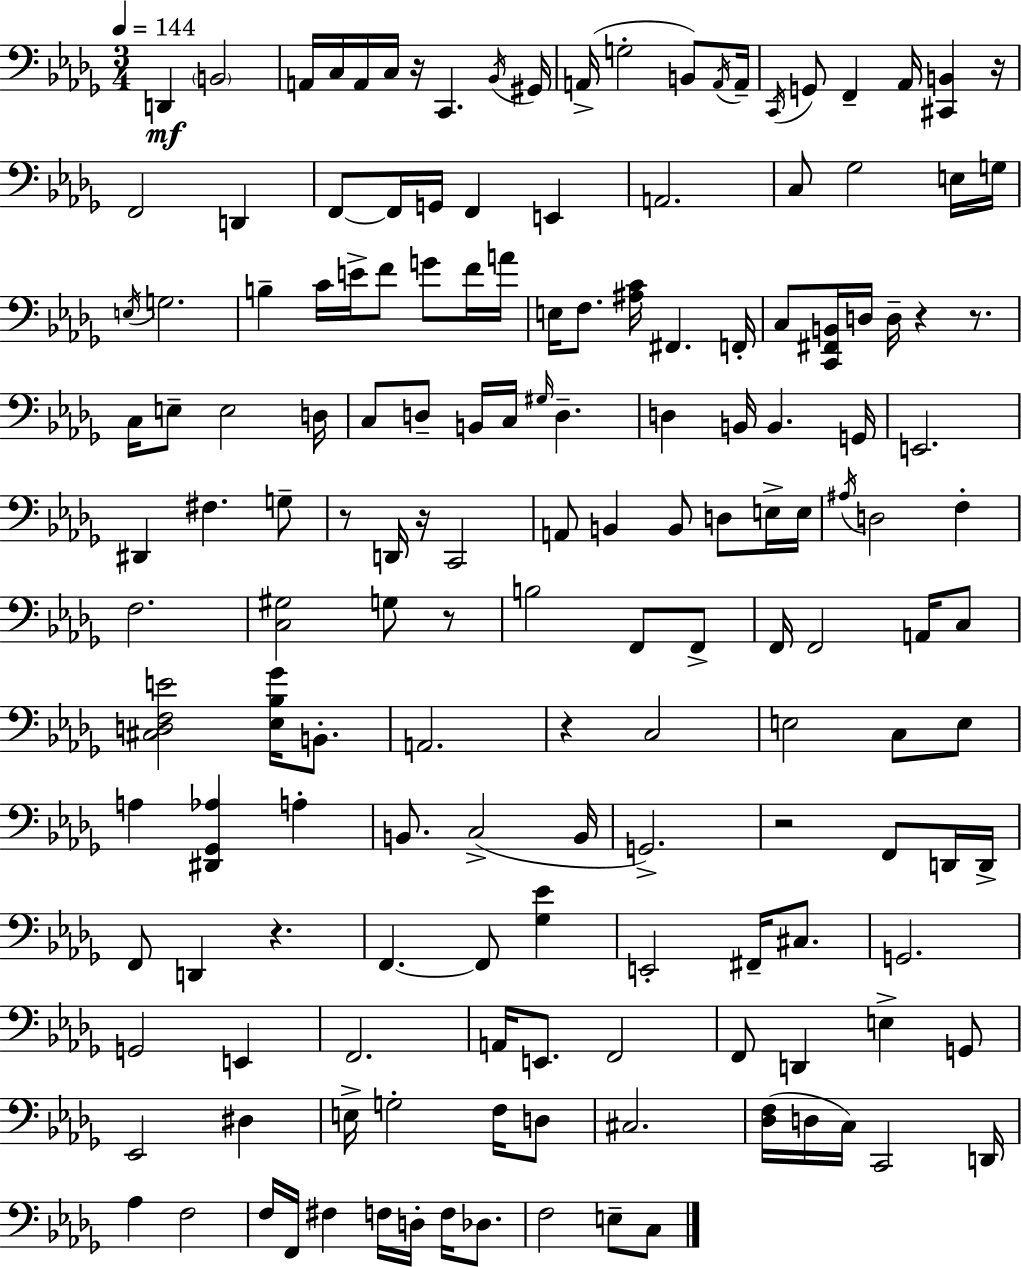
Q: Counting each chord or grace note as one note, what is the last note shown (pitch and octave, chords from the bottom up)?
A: C3